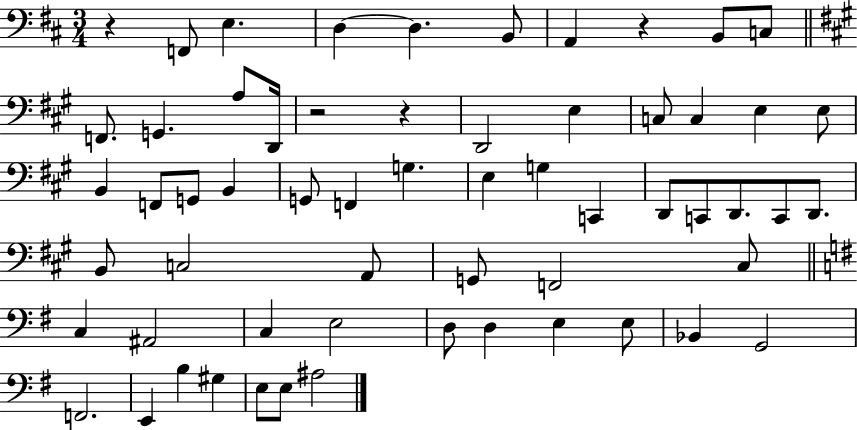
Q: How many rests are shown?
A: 4